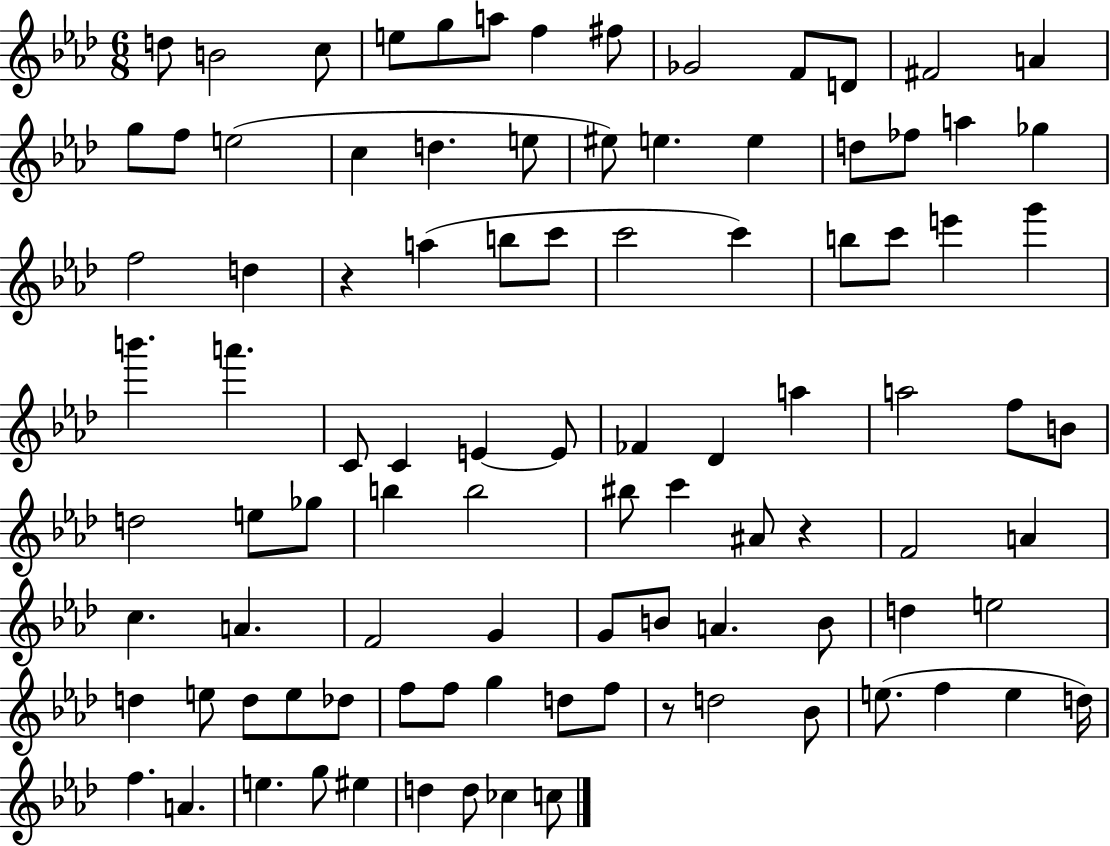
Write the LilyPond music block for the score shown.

{
  \clef treble
  \numericTimeSignature
  \time 6/8
  \key aes \major
  d''8 b'2 c''8 | e''8 g''8 a''8 f''4 fis''8 | ges'2 f'8 d'8 | fis'2 a'4 | \break g''8 f''8 e''2( | c''4 d''4. e''8 | eis''8) e''4. e''4 | d''8 fes''8 a''4 ges''4 | \break f''2 d''4 | r4 a''4( b''8 c'''8 | c'''2 c'''4) | b''8 c'''8 e'''4 g'''4 | \break b'''4. a'''4. | c'8 c'4 e'4~ e'8 | fes'4 des'4 a''4 | a''2 f''8 b'8 | \break d''2 e''8 ges''8 | b''4 b''2 | bis''8 c'''4 ais'8 r4 | f'2 a'4 | \break c''4. a'4. | f'2 g'4 | g'8 b'8 a'4. b'8 | d''4 e''2 | \break d''4 e''8 d''8 e''8 des''8 | f''8 f''8 g''4 d''8 f''8 | r8 d''2 bes'8 | e''8.( f''4 e''4 d''16) | \break f''4. a'4. | e''4. g''8 eis''4 | d''4 d''8 ces''4 c''8 | \bar "|."
}